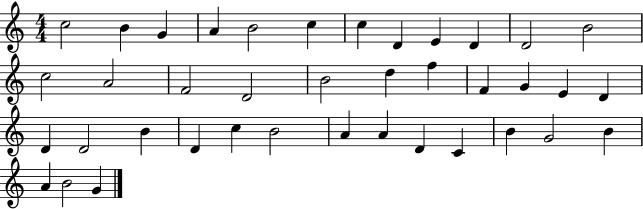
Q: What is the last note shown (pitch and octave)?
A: G4